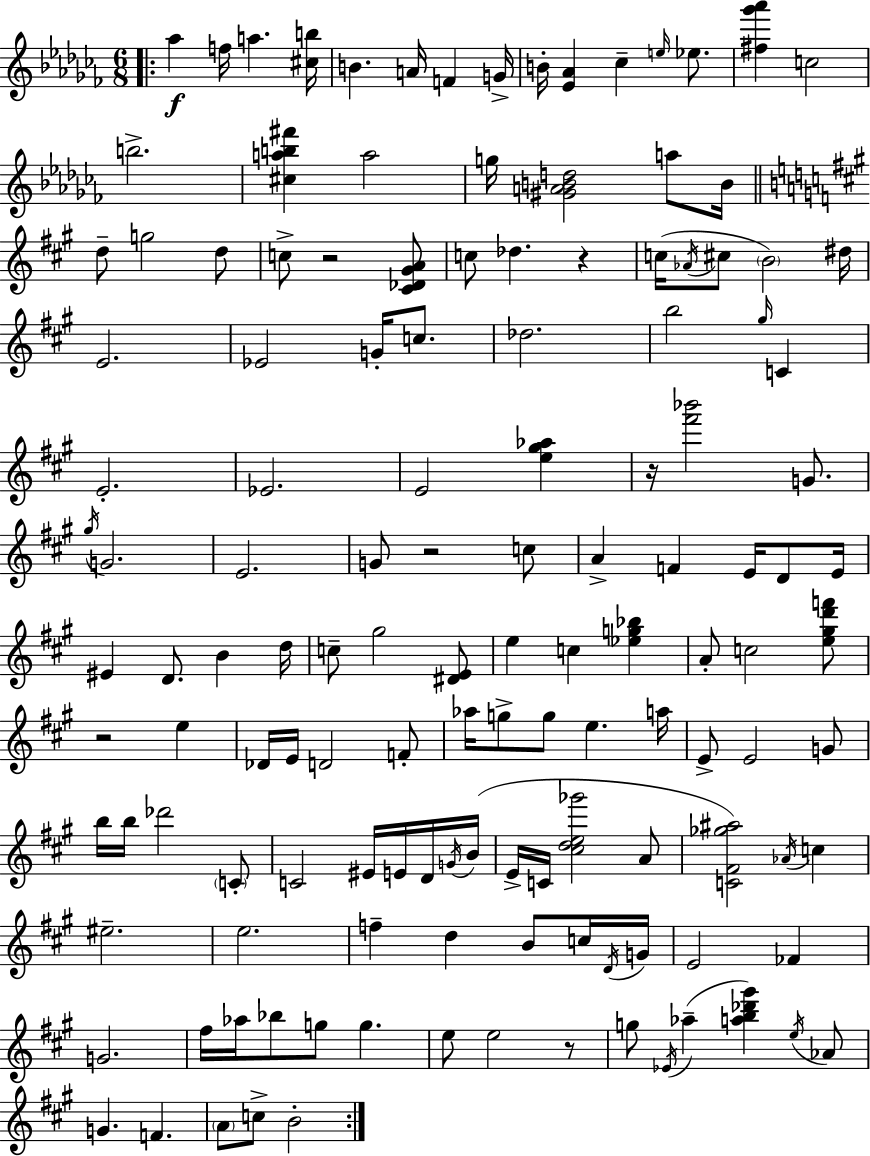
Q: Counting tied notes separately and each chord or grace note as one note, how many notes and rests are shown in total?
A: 136